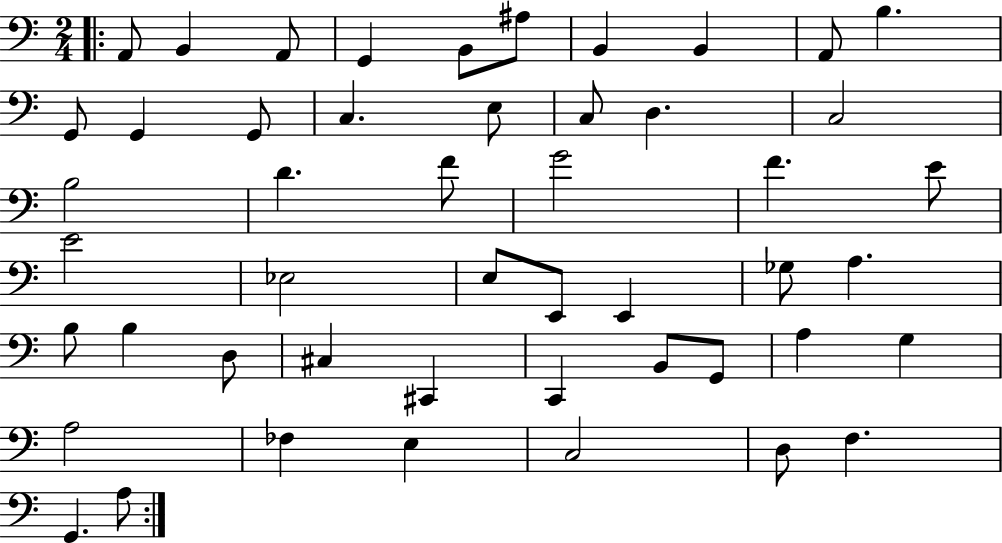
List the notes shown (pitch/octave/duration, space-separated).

A2/e B2/q A2/e G2/q B2/e A#3/e B2/q B2/q A2/e B3/q. G2/e G2/q G2/e C3/q. E3/e C3/e D3/q. C3/h B3/h D4/q. F4/e G4/h F4/q. E4/e E4/h Eb3/h E3/e E2/e E2/q Gb3/e A3/q. B3/e B3/q D3/e C#3/q C#2/q C2/q B2/e G2/e A3/q G3/q A3/h Fb3/q E3/q C3/h D3/e F3/q. G2/q. A3/e